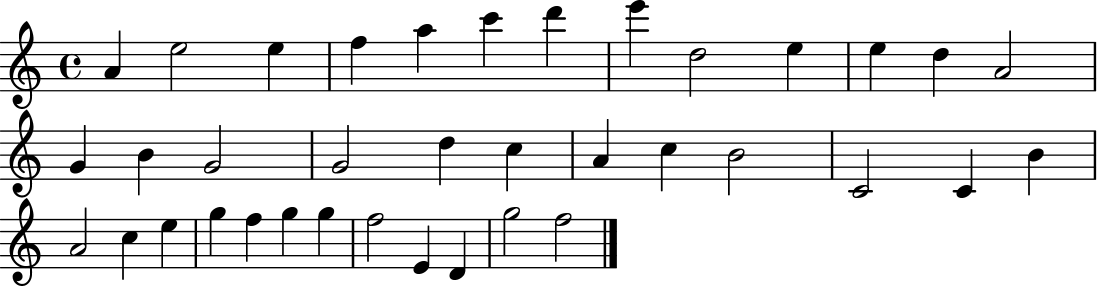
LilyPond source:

{
  \clef treble
  \time 4/4
  \defaultTimeSignature
  \key c \major
  a'4 e''2 e''4 | f''4 a''4 c'''4 d'''4 | e'''4 d''2 e''4 | e''4 d''4 a'2 | \break g'4 b'4 g'2 | g'2 d''4 c''4 | a'4 c''4 b'2 | c'2 c'4 b'4 | \break a'2 c''4 e''4 | g''4 f''4 g''4 g''4 | f''2 e'4 d'4 | g''2 f''2 | \break \bar "|."
}